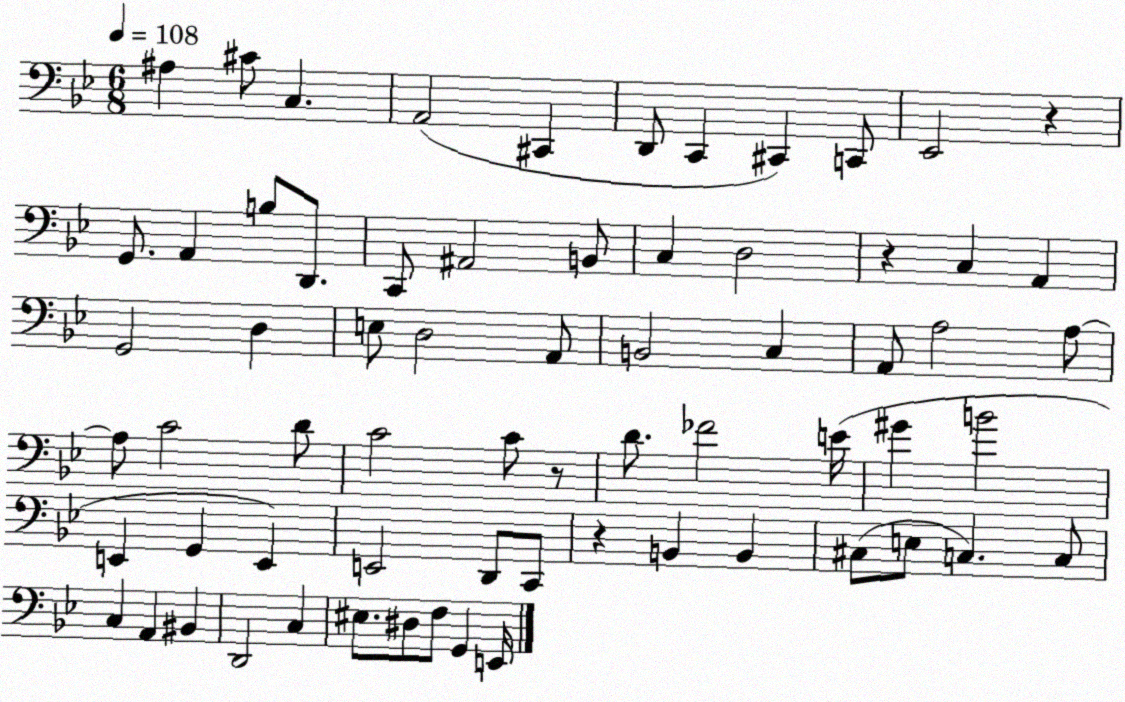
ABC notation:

X:1
T:
M:6/8
L:1/8
Q:1/4=108
K:Bb clef=bass
^A,2 ^C =C,3 | (A,,4 ^C,,2 | D,, C,,2 ^C,,2) =C,, | E,,4 z2 |
G,,3/2 A,,2 =B, D,,3/2 | C,, ^A,,4 =B,, | C,2 D,4 | z2 C,2 A,,2 |
G,,4 D,2 | =E, D,4 A,, | =B,,4 C,2 | A,, A,4 A,- |
A, C4 D | C4 C z | D3/2 _F4 (=E/2 | ^G2 =B4 |
=E,,2 G,,2 =E,,2) | =E,,4 D,, C,, | z2 =B,,2 =B,,2 | (^C, =E, =C,3) =C, |
C,2 A,,2 ^B,,2 | D,,4 C,2 | ^E,3/2 ^D, F, G,,2 =E,,/2 |]